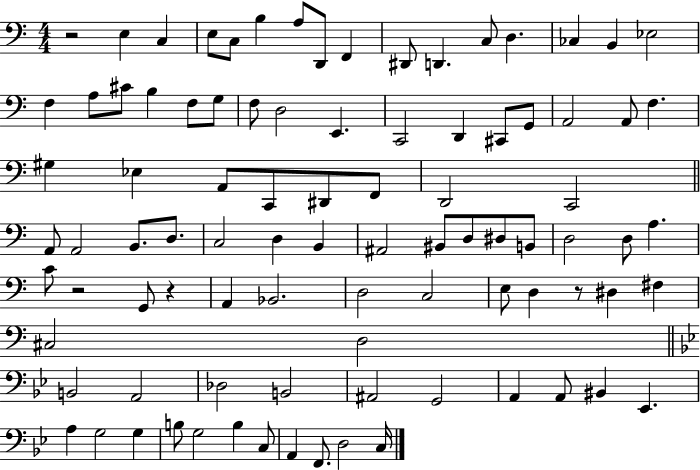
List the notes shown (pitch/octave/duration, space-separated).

R/h E3/q C3/q E3/e C3/e B3/q A3/e D2/e F2/q D#2/e D2/q. C3/e D3/q. Cb3/q B2/q Eb3/h F3/q A3/e C#4/e B3/q F3/e G3/e F3/e D3/h E2/q. C2/h D2/q C#2/e G2/e A2/h A2/e F3/q. G#3/q Eb3/q A2/e C2/e D#2/e F2/e D2/h C2/h A2/e A2/h B2/e. D3/e. C3/h D3/q B2/q A#2/h B#2/e D3/e D#3/e B2/e D3/h D3/e A3/q. C4/e R/h G2/e R/q A2/q Bb2/h. D3/h C3/h E3/e D3/q R/e D#3/q F#3/q C#3/h D3/h B2/h A2/h Db3/h B2/h A#2/h G2/h A2/q A2/e B#2/q Eb2/q. A3/q G3/h G3/q B3/e G3/h B3/q C3/e A2/q F2/e. D3/h C3/s